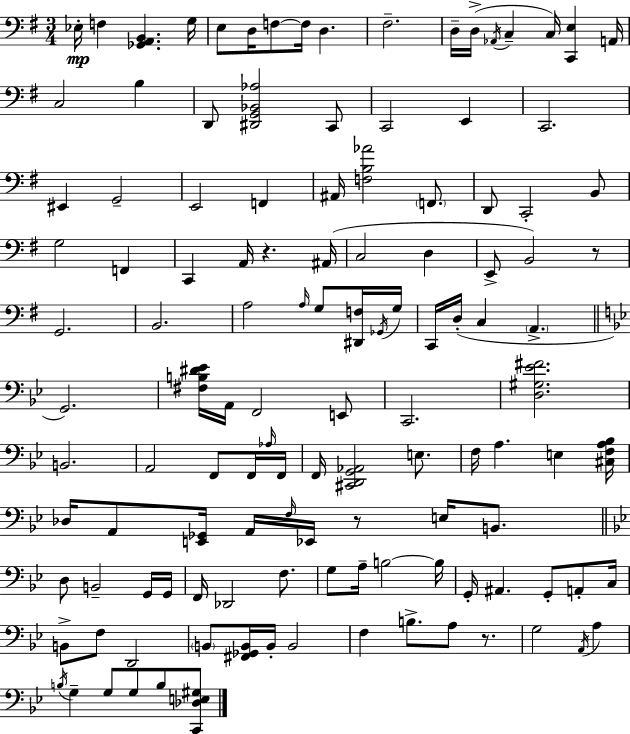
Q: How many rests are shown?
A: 4